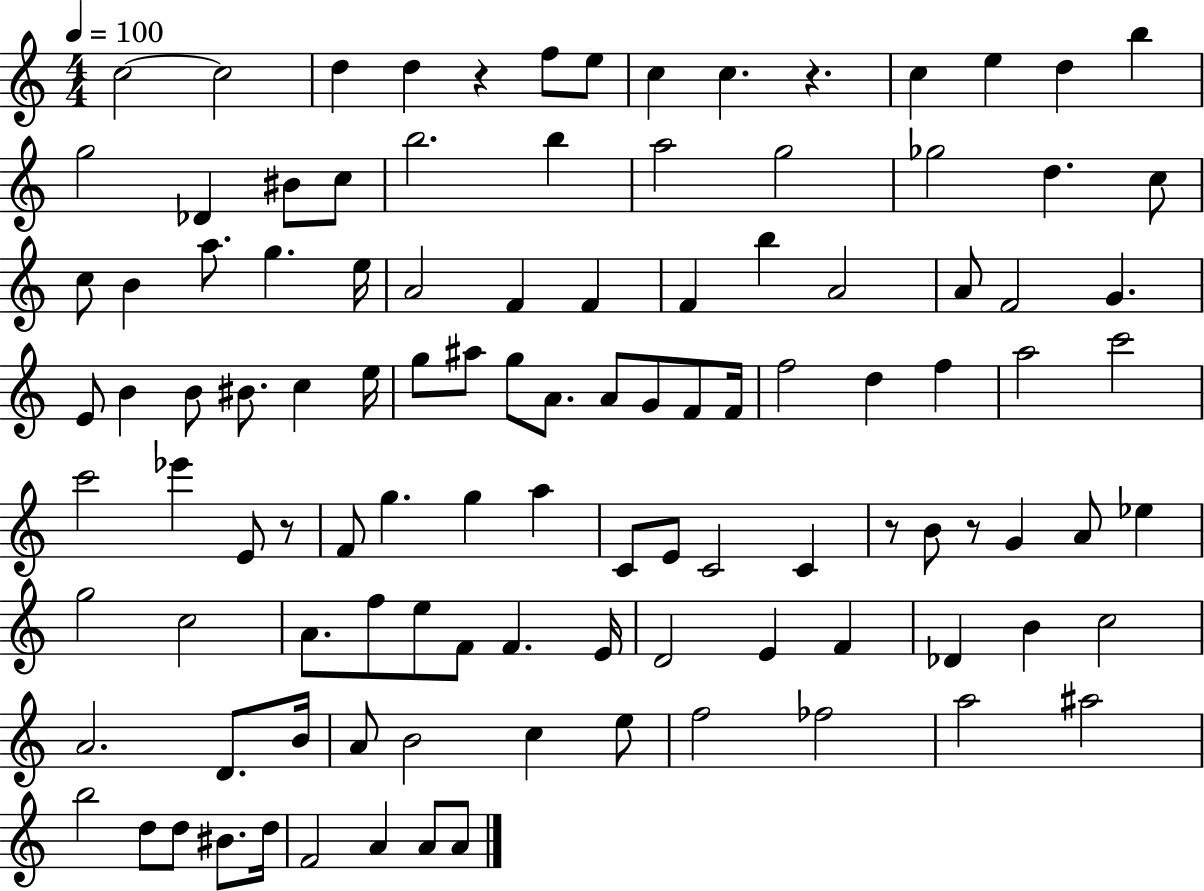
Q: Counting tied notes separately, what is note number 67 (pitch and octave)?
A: C4